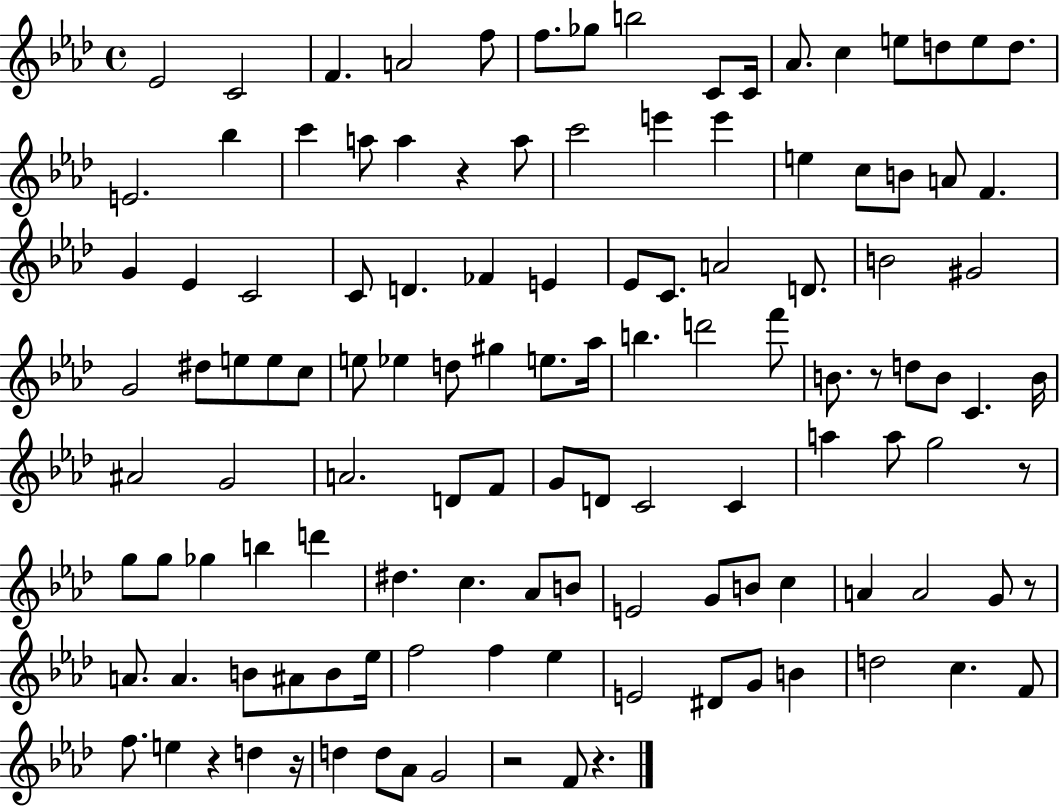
{
  \clef treble
  \time 4/4
  \defaultTimeSignature
  \key aes \major
  ees'2 c'2 | f'4. a'2 f''8 | f''8. ges''8 b''2 c'8 c'16 | aes'8. c''4 e''8 d''8 e''8 d''8. | \break e'2. bes''4 | c'''4 a''8 a''4 r4 a''8 | c'''2 e'''4 e'''4 | e''4 c''8 b'8 a'8 f'4. | \break g'4 ees'4 c'2 | c'8 d'4. fes'4 e'4 | ees'8 c'8. a'2 d'8. | b'2 gis'2 | \break g'2 dis''8 e''8 e''8 c''8 | e''8 ees''4 d''8 gis''4 e''8. aes''16 | b''4. d'''2 f'''8 | b'8. r8 d''8 b'8 c'4. b'16 | \break ais'2 g'2 | a'2. d'8 f'8 | g'8 d'8 c'2 c'4 | a''4 a''8 g''2 r8 | \break g''8 g''8 ges''4 b''4 d'''4 | dis''4. c''4. aes'8 b'8 | e'2 g'8 b'8 c''4 | a'4 a'2 g'8 r8 | \break a'8. a'4. b'8 ais'8 b'8 ees''16 | f''2 f''4 ees''4 | e'2 dis'8 g'8 b'4 | d''2 c''4. f'8 | \break f''8. e''4 r4 d''4 r16 | d''4 d''8 aes'8 g'2 | r2 f'8 r4. | \bar "|."
}